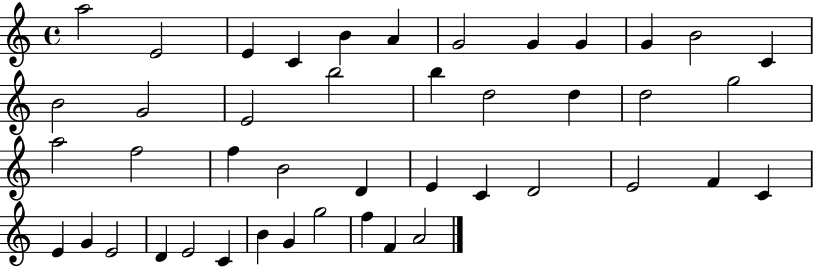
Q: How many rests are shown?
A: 0